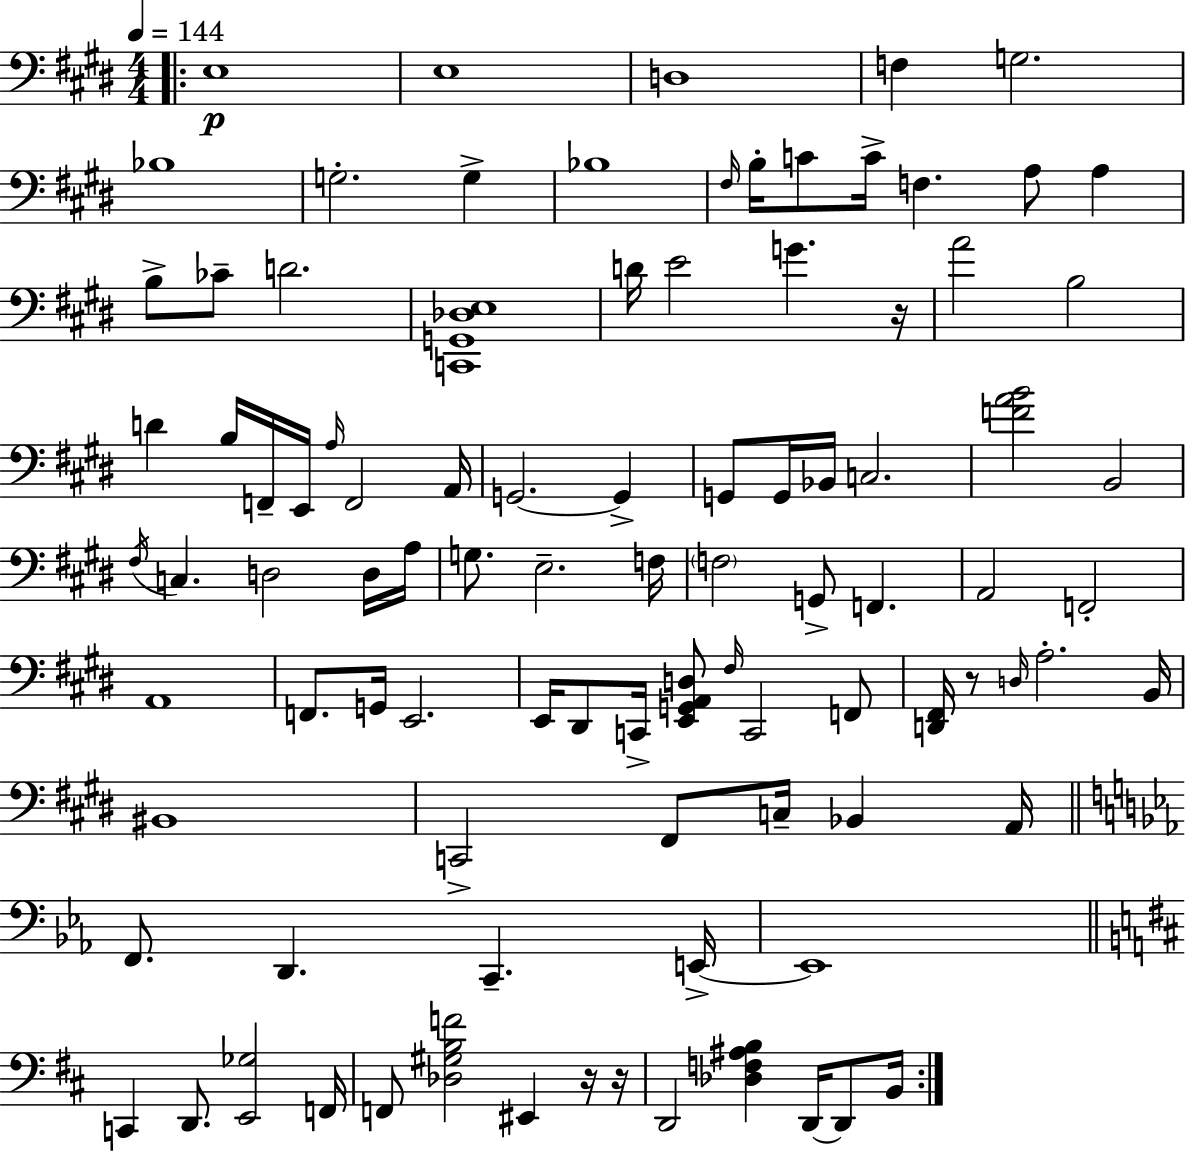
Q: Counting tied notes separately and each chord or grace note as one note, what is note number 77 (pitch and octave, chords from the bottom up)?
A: C2